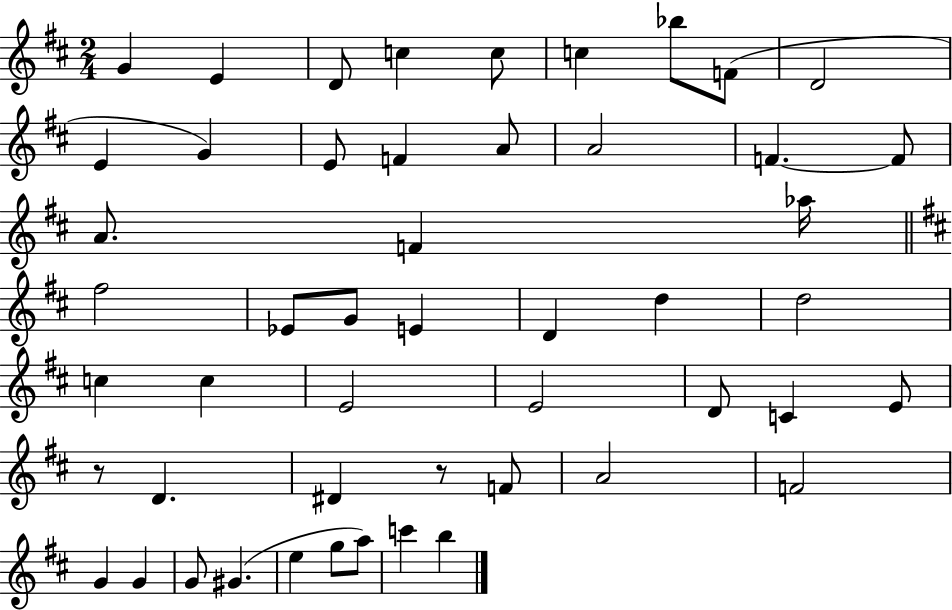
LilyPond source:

{
  \clef treble
  \numericTimeSignature
  \time 2/4
  \key d \major
  g'4 e'4 | d'8 c''4 c''8 | c''4 bes''8 f'8( | d'2 | \break e'4 g'4) | e'8 f'4 a'8 | a'2 | f'4.~ f'8 | \break a'8. f'4 aes''16 | \bar "||" \break \key b \minor fis''2 | ees'8 g'8 e'4 | d'4 d''4 | d''2 | \break c''4 c''4 | e'2 | e'2 | d'8 c'4 e'8 | \break r8 d'4. | dis'4 r8 f'8 | a'2 | f'2 | \break g'4 g'4 | g'8 gis'4.( | e''4 g''8 a''8) | c'''4 b''4 | \break \bar "|."
}